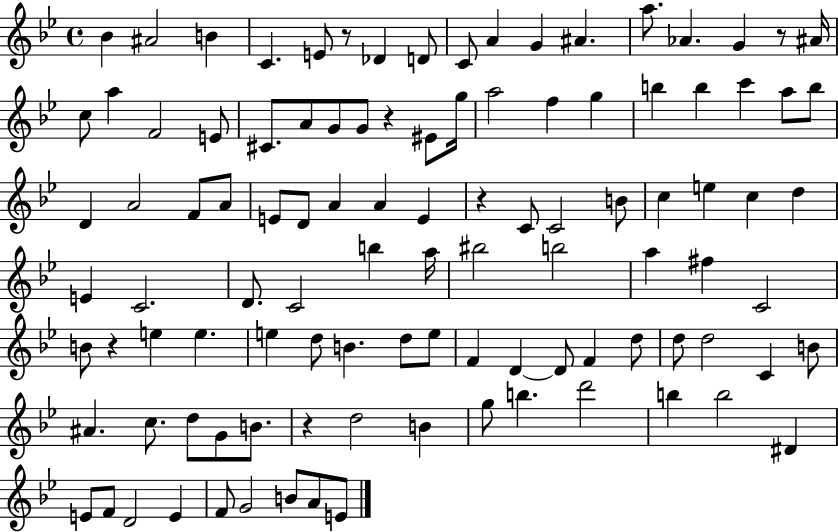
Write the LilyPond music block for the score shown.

{
  \clef treble
  \time 4/4
  \defaultTimeSignature
  \key bes \major
  bes'4 ais'2 b'4 | c'4. e'8 r8 des'4 d'8 | c'8 a'4 g'4 ais'4. | a''8. aes'4. g'4 r8 ais'16 | \break c''8 a''4 f'2 e'8 | cis'8. a'8 g'8 g'8 r4 eis'8 g''16 | a''2 f''4 g''4 | b''4 b''4 c'''4 a''8 b''8 | \break d'4 a'2 f'8 a'8 | e'8 d'8 a'4 a'4 e'4 | r4 c'8 c'2 b'8 | c''4 e''4 c''4 d''4 | \break e'4 c'2. | d'8. c'2 b''4 a''16 | bis''2 b''2 | a''4 fis''4 c'2 | \break b'8 r4 e''4 e''4. | e''4 d''8 b'4. d''8 e''8 | f'4 d'4~ d'8 f'4 d''8 | d''8 d''2 c'4 b'8 | \break ais'4. c''8. d''8 g'8 b'8. | r4 d''2 b'4 | g''8 b''4. d'''2 | b''4 b''2 dis'4 | \break e'8 f'8 d'2 e'4 | f'8 g'2 b'8 a'8 e'8 | \bar "|."
}